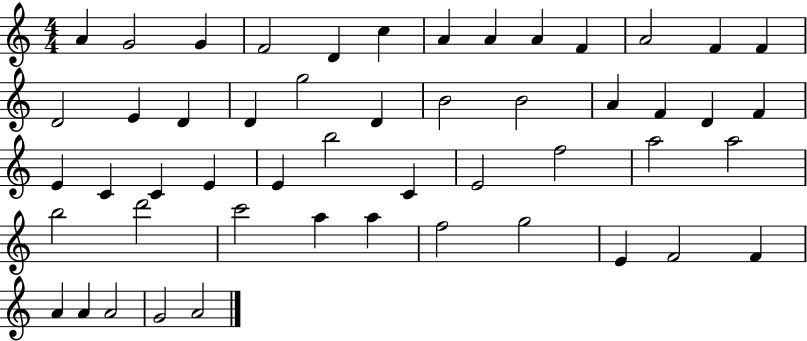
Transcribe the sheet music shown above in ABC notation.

X:1
T:
M:4/4
L:1/8
K:C
A2 G4 G2 | F4 D2 c2 | A2 A2 A2 F2 | A4 F2 F2 |
D4 E2 D2 | D2 g4 D2 | B4 B4 | A2 F2 D2 F2 |
E2 C2 C2 E2 | E2 b4 C2 | E4 f4 | a4 a4 |
b4 d'4 | c'4 a2 a2 | f4 g4 | E2 F4 F2 |
A2 A2 A4 | G4 A4 |]